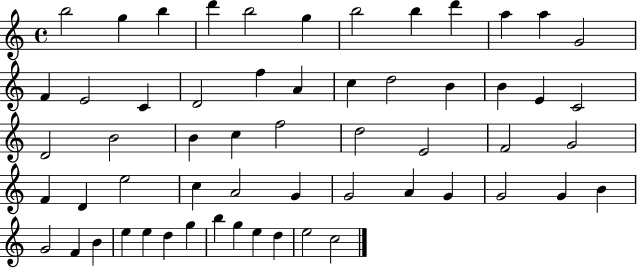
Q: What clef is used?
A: treble